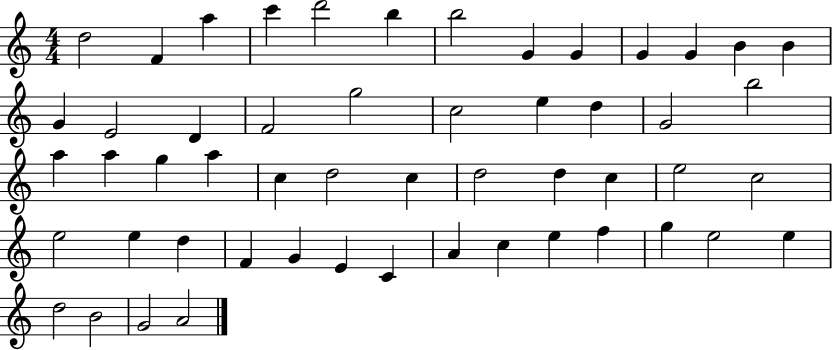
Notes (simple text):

D5/h F4/q A5/q C6/q D6/h B5/q B5/h G4/q G4/q G4/q G4/q B4/q B4/q G4/q E4/h D4/q F4/h G5/h C5/h E5/q D5/q G4/h B5/h A5/q A5/q G5/q A5/q C5/q D5/h C5/q D5/h D5/q C5/q E5/h C5/h E5/h E5/q D5/q F4/q G4/q E4/q C4/q A4/q C5/q E5/q F5/q G5/q E5/h E5/q D5/h B4/h G4/h A4/h